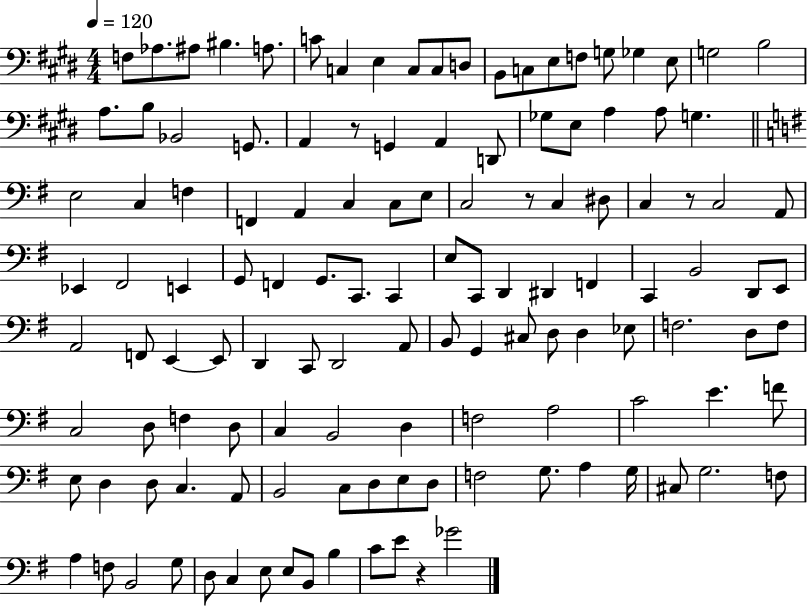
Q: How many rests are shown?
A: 4